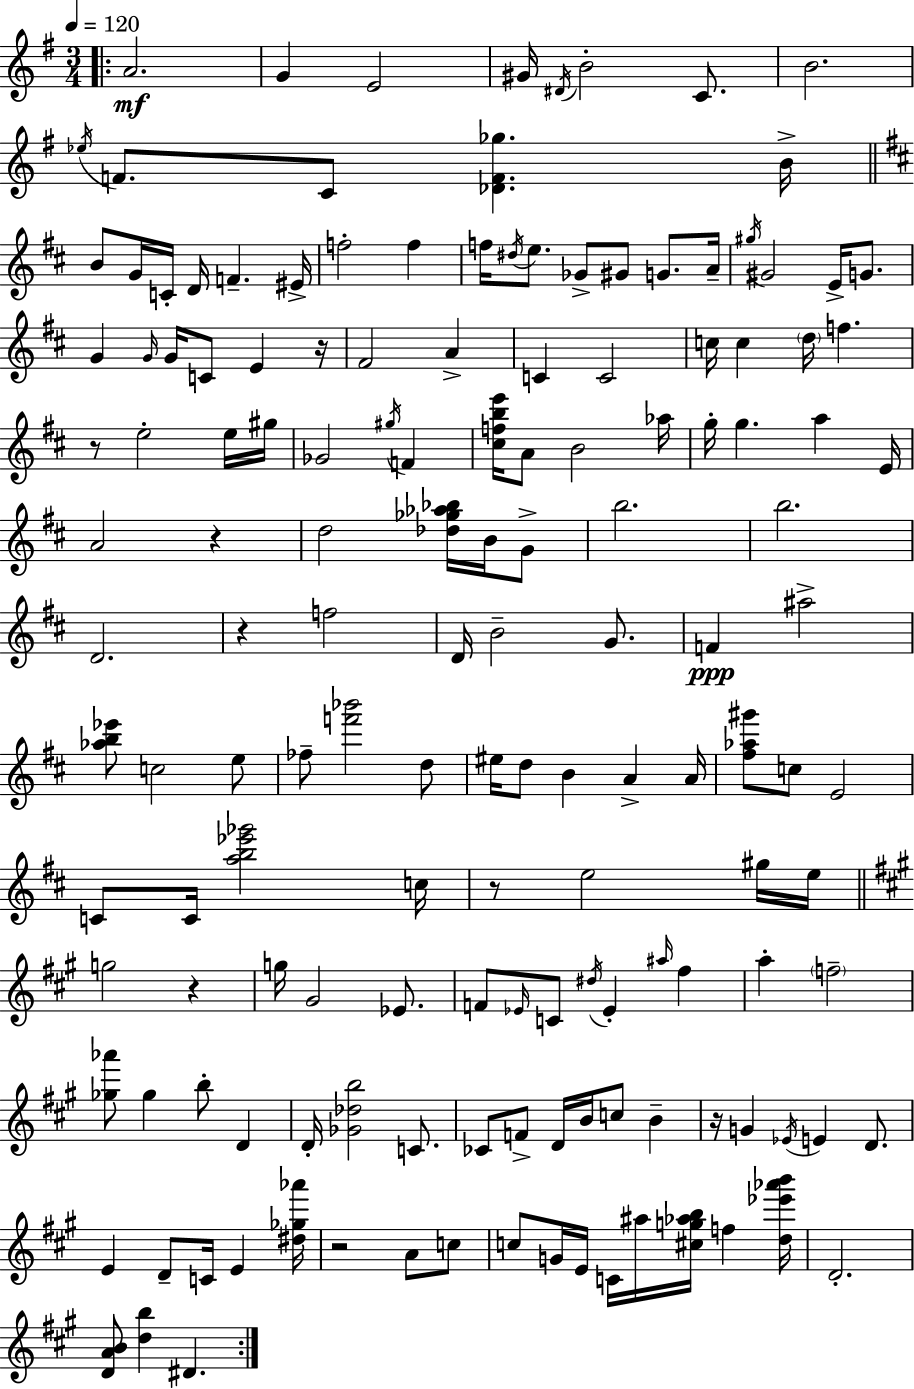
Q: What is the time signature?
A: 3/4